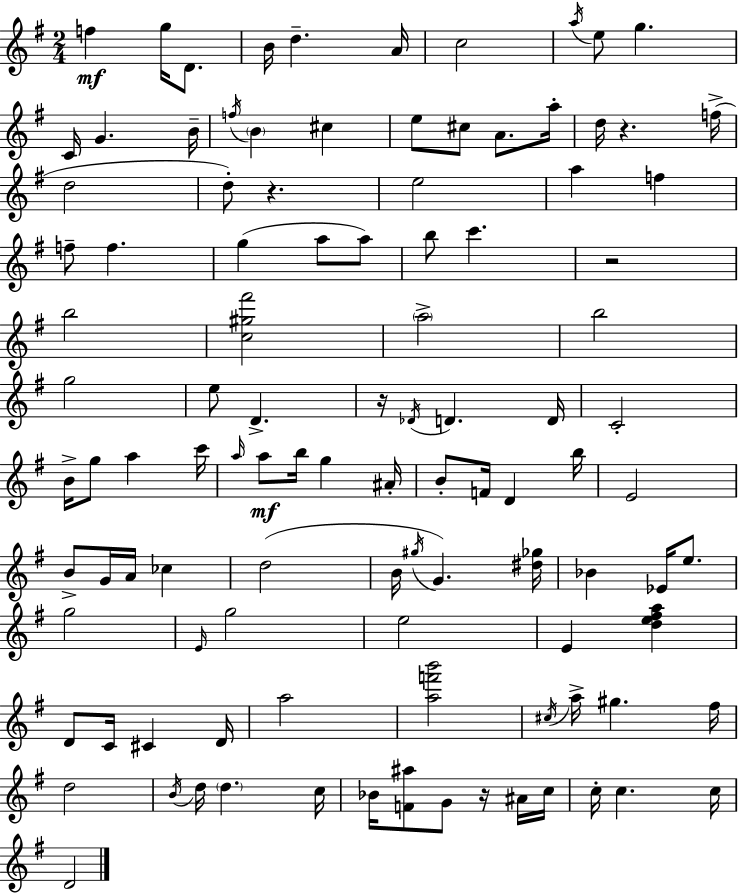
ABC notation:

X:1
T:
M:2/4
L:1/8
K:G
!mf!=f2 g/2 D3/2 | B/2 !tenuto!d3 A/2 | c4 | {/a/2} e g3 |
C/2 G3 !tenuto!B/2 | {/=f/2} B2 ^c2 | e ^c A3/2 .a/2 | d/2 z3 (!accent!=f/2 |
d4 | .d) z3 | e4 | a2 =f2 |
!tenuto!=f =f3 | (g2 a a) | b c'3 | z4 |
b4 | [c^gf']4 | !accent!a4 | b4 |
g4 | e !accent!D3 | z/2 {/_D/2} =D3 =D/2 | .C4 |
!accent!B/2 g a2 c'/2 | {a/2} !mf!a b/2 g2 .^A/2 | .B =F/2 D2 b/2 | E4 |
!accent!B G/2 A/2 _c2 | (d4 | B/2 {/^g/2} =G3) [^d_g]/2 | _B2 _E/2 =e3/2 |
g4 | {E/2} g4 | e4 | E2 [defa]2 |
D C/2 ^C2 D/2 | a4 | [a=f'b']4 | {/^c/2} !accent!a/2 ^g3 f/2 |
d4 | {/B/2} d/2 d3 c/2 | _B/2 [=F^a] G z/2 ^A/2 c/2 | .c/2 c3 c/2 |
D4 |]